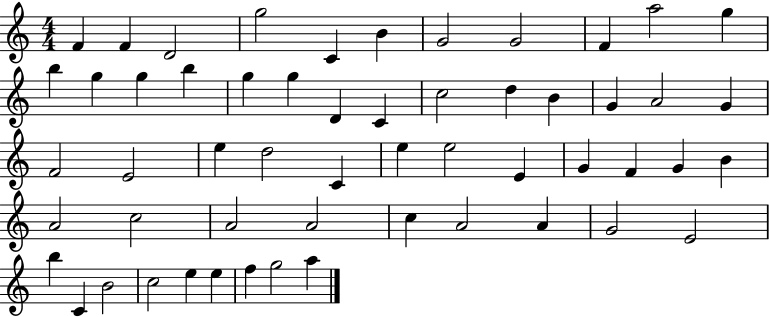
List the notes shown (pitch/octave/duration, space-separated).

F4/q F4/q D4/h G5/h C4/q B4/q G4/h G4/h F4/q A5/h G5/q B5/q G5/q G5/q B5/q G5/q G5/q D4/q C4/q C5/h D5/q B4/q G4/q A4/h G4/q F4/h E4/h E5/q D5/h C4/q E5/q E5/h E4/q G4/q F4/q G4/q B4/q A4/h C5/h A4/h A4/h C5/q A4/h A4/q G4/h E4/h B5/q C4/q B4/h C5/h E5/q E5/q F5/q G5/h A5/q